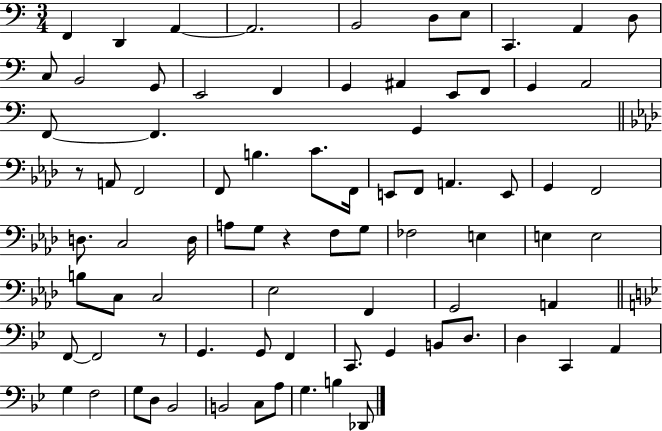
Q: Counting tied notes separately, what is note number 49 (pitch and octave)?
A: C3